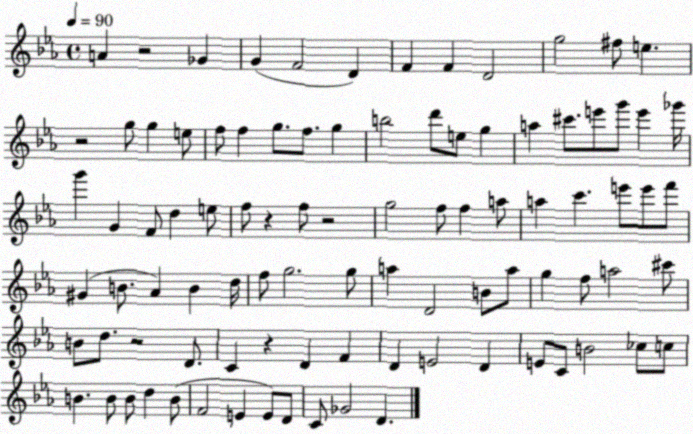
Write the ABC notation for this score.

X:1
T:
M:C
L:1/8
Q:1/4=90
K:Eb
=A2 z4 _G2 | (G2 F4 D2) | F2 F2 D4 | g4 ^f =e3 |
z4 g g2 =e | f f2 g3/2 f3/2 g2 | =b4 d' =e g2 | =a2 ^c'3/2 =e' g' =e'2 _g'/2 |
g'2 G2 F d2 =e | f z2 f z4 | g4 f f2 =a | =a2 c'3 =e' =e' f' |
(^G2 =B3/2 A2) =B2 d/2 | f g6 g | =a2 D4 =B =a | g2 f =a4 ^c' |
=B d3/2 z4 D3/2 | C2 z2 D2 F2 | D2 =E4 D2 | =E C =B4 _c =c |
=B3 =B =B d2 (=B | F4 =E2 =E) D | C _G4 D3 |]